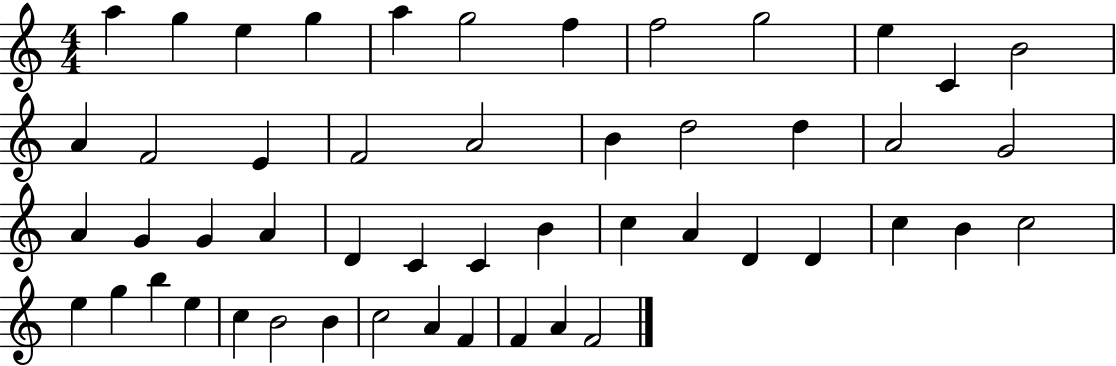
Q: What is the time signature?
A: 4/4